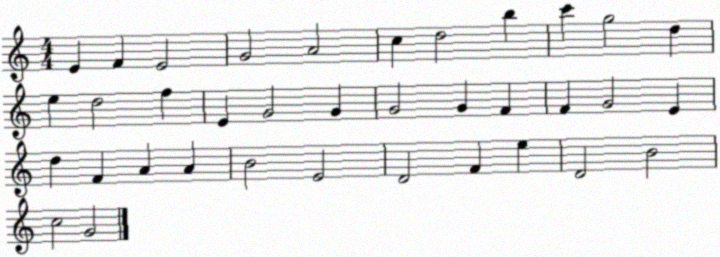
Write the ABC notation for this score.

X:1
T:
M:4/4
L:1/8
K:C
E2 F2 E4 | G4 A4 | c2 d4 b2 | c'2 g4 d2 |
e2 d4 f2 | E2 G4 G2 | G4 G2 F2 | F2 G4 E2 |
d2 F2 A2 A2 | B4 E4 | D4 F2 e2 | D4 B4 |
c4 G4 |]